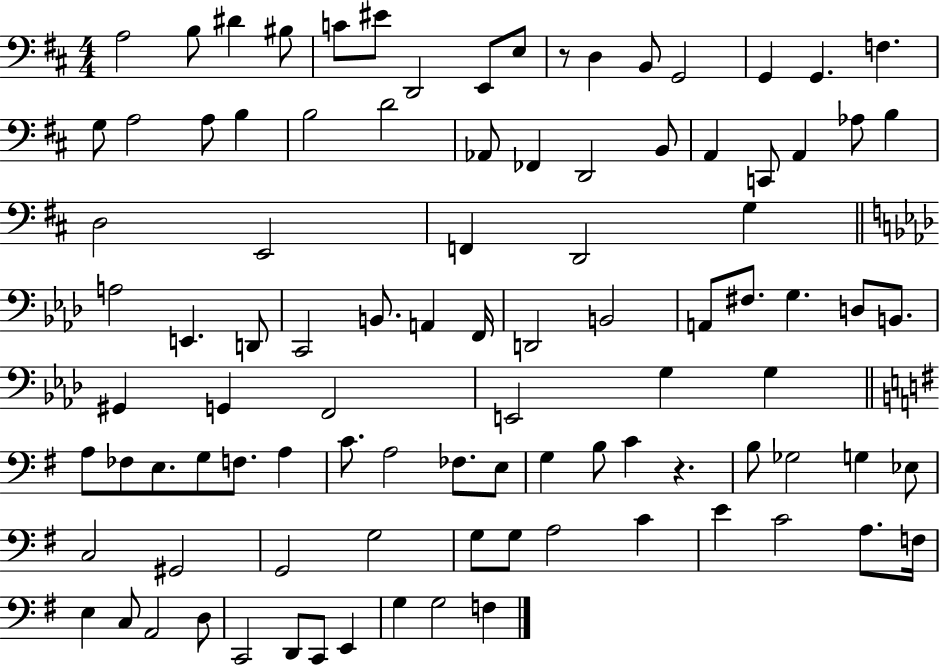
X:1
T:
M:4/4
L:1/8
K:D clef=bass
A,4 B, ^D2 ^B, | =C ^E D,,4 =E,, =E, | z D,2 B,, G,,4 | G,,2 G,,3 =F,3 |
G, A,4 A, B,2 | B,4 D4 | _A,, _F,,2 D,,4 B,, | A,,2 =C,, A,,2 _A, B,2 |
D,4 E,,4 | =F,,2 D,,4 G,2 ||
K:Fm clef=bass
=A,4 =E,,3 =D,, | C,,4 =B,,3/2 =A,,2 F,,/2 | =D,,4 =B,,4 | =A,, ^F,3/2 G,3 =D, =B,,3/2 |
^G,,2 =G,,2 F,,4 | =E,,4 G,2 G,2 ||
K:Em clef=bass
A, _F, E,3/2 G, =F,3/2 A,2 | C3/2 A,4 _F,3/2 E, | G,2 B, C2 z3 | B, _G,4 =G,2 _E, |
C,4 ^G,,4 | G,,4 G,4 | G, G, A,4 C2 | E2 C4 A,3/2 =F,/2 |
E,2 C, A,,4 D, | C,,4 D,, C,, E,,2 | G,2 G,4 =F,2 |]